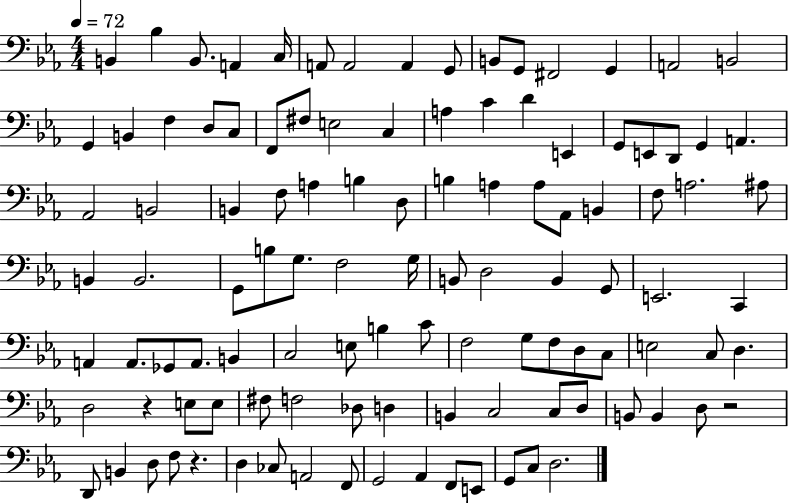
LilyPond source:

{
  \clef bass
  \numericTimeSignature
  \time 4/4
  \key ees \major
  \tempo 4 = 72
  b,4 bes4 b,8. a,4 c16 | a,8 a,2 a,4 g,8 | b,8 g,8 fis,2 g,4 | a,2 b,2 | \break g,4 b,4 f4 d8 c8 | f,8 fis8 e2 c4 | a4 c'4 d'4 e,4 | g,8 e,8 d,8 g,4 a,4. | \break aes,2 b,2 | b,4 f8 a4 b4 d8 | b4 a4 a8 aes,8 b,4 | f8 a2. ais8 | \break b,4 b,2. | g,8 b8 g8. f2 g16 | b,8 d2 b,4 g,8 | e,2. c,4 | \break a,4 a,8. ges,8 a,8. b,4 | c2 e8 b4 c'8 | f2 g8 f8 d8 c8 | e2 c8 d4. | \break d2 r4 e8 e8 | fis8 f2 des8 d4 | b,4 c2 c8 d8 | b,8 b,4 d8 r2 | \break d,8 b,4 d8 f8 r4. | d4 ces8 a,2 f,8 | g,2 aes,4 f,8 e,8 | g,8 c8 d2. | \break \bar "|."
}